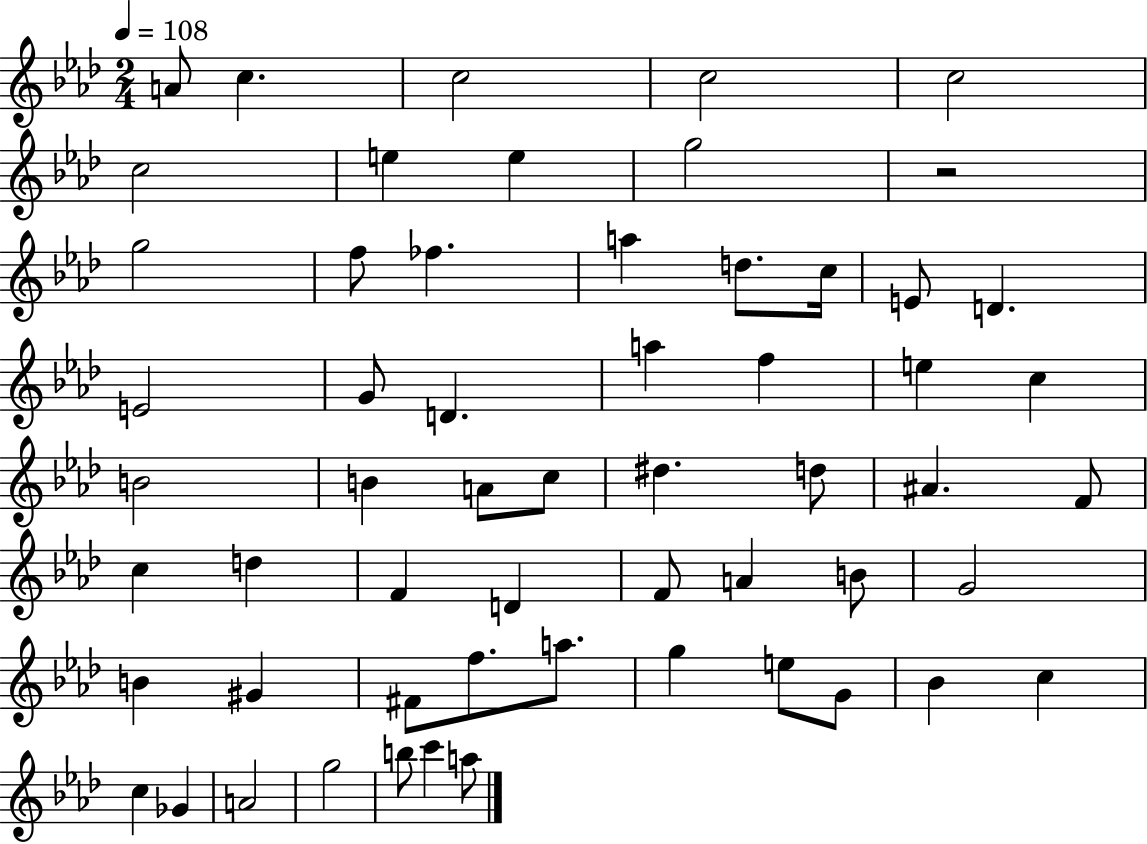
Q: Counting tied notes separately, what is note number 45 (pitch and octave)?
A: A5